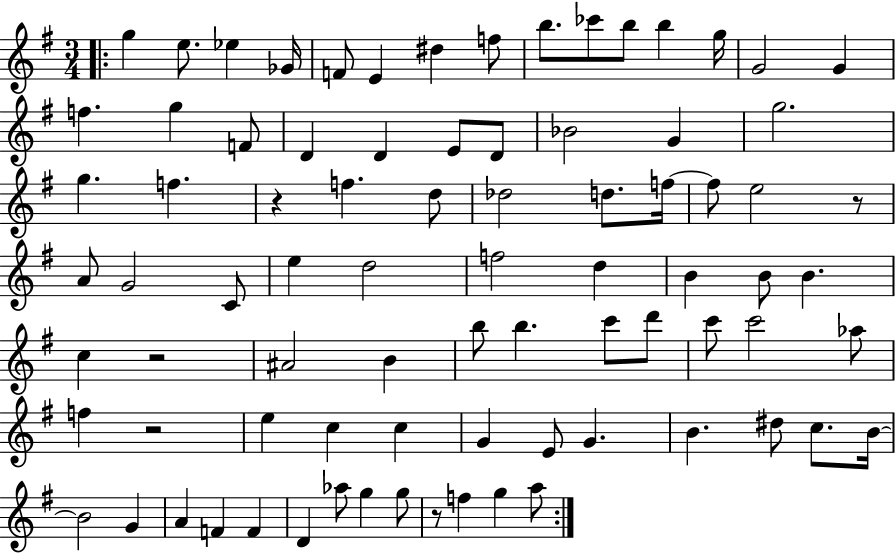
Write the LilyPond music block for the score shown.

{
  \clef treble
  \numericTimeSignature
  \time 3/4
  \key g \major
  \repeat volta 2 { \bar ".|:" g''4 e''8. ees''4 ges'16 | f'8 e'4 dis''4 f''8 | b''8. ces'''8 b''8 b''4 g''16 | g'2 g'4 | \break f''4. g''4 f'8 | d'4 d'4 e'8 d'8 | bes'2 g'4 | g''2. | \break g''4. f''4. | r4 f''4. d''8 | des''2 d''8. f''16~ | f''8 e''2 r8 | \break a'8 g'2 c'8 | e''4 d''2 | f''2 d''4 | b'4 b'8 b'4. | \break c''4 r2 | ais'2 b'4 | b''8 b''4. c'''8 d'''8 | c'''8 c'''2 aes''8 | \break f''4 r2 | e''4 c''4 c''4 | g'4 e'8 g'4. | b'4. dis''8 c''8. b'16~ | \break b'2 g'4 | a'4 f'4 f'4 | d'4 aes''8 g''4 g''8 | r8 f''4 g''4 a''8 | \break }
}